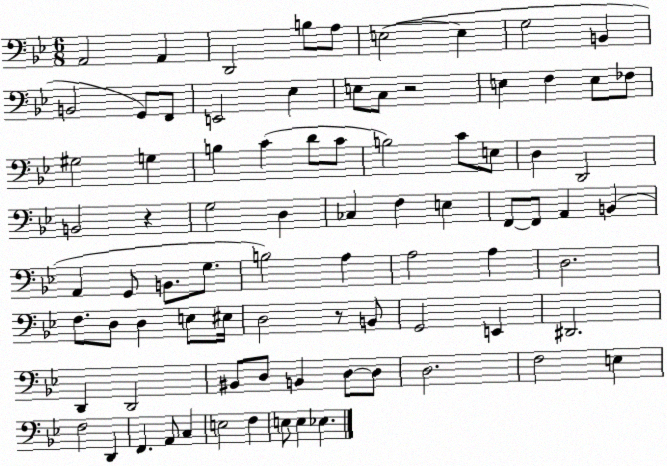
X:1
T:
M:6/8
L:1/8
K:Bb clef=bass
A,,4 A,,2 | D,,4 =B, A, | (=E,4- =E,2 | G,4 =B,,2 |
=B,,4 G,,) F,, | =E,,4 _E,2 | =E, C, z4 | =E,2 F,2 =E, _F, |
^G,4 =G,2 | =B,2 (C2 D C | =B,4) C =E, | D,2 D,,4 |
=B,,4 z2 | G,4 D,2 | _C,2 F,2 =E,2 | F,,- F,, A,,2 (=B,,2 |
A,,2 G,, =B,,3/2 G,3/2 | =B,4) A,2 | A,4 A,2 | D,6 |
F,3/2 D, D,2 =E, ^E,/2 | D,4 z =B,, | G,,4 =E,,2 | ^D,,6 |
D,,2 D,,4 | ^B,, D, =B,,2 D,- D, | D,6 | F,4 =E,2 |
F,4 D,,2 | F,,3 A,, C,2 | =E,4 F,2 | =E, =E,2 _E,3 |]